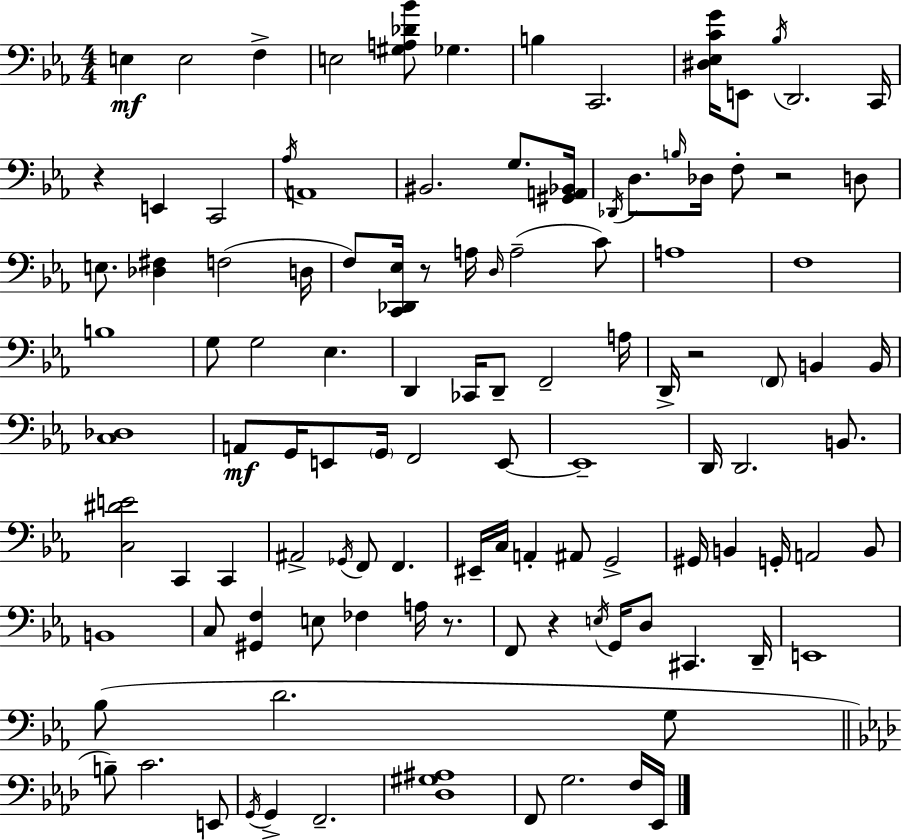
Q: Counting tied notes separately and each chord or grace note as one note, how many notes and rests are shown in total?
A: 112